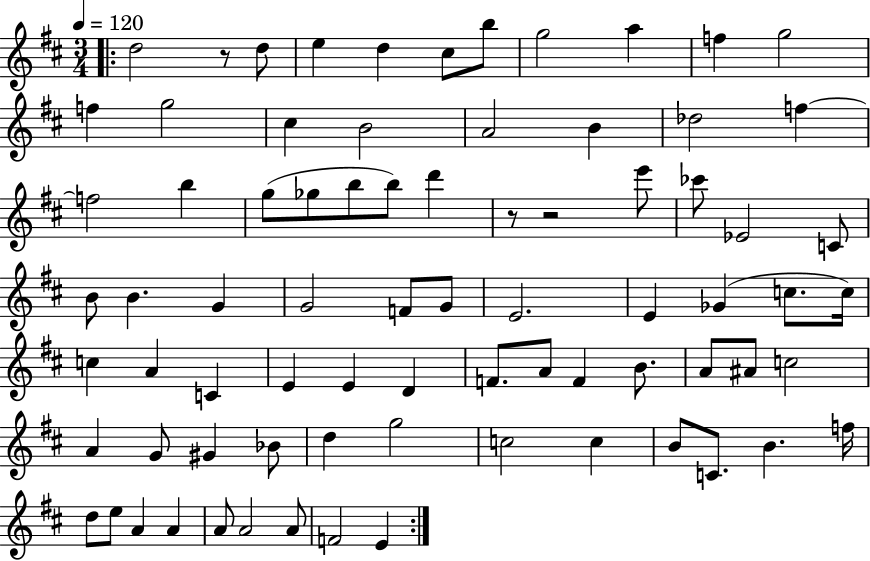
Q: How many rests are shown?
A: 3